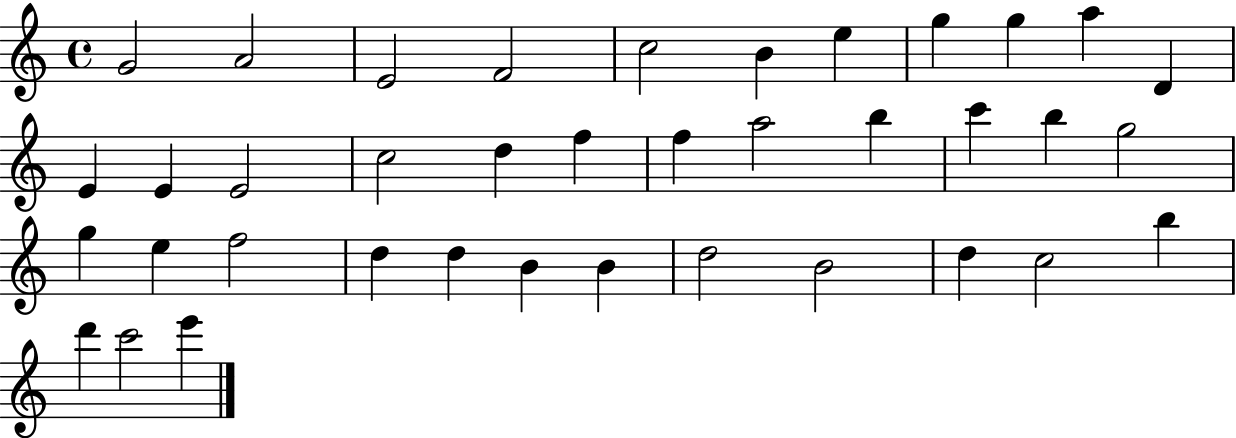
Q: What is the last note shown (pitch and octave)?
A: E6